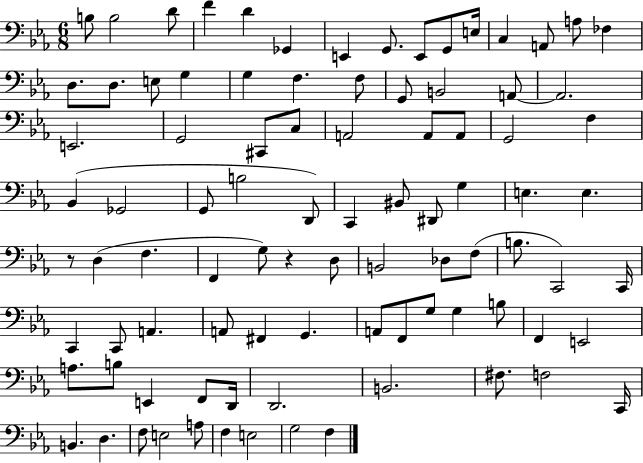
{
  \clef bass
  \numericTimeSignature
  \time 6/8
  \key ees \major
  b8 b2 d'8 | f'4 d'4 ges,4 | e,4 g,8. e,8 g,8 e16 | c4 a,8 a8 fes4 | \break d8. d8. e8 g4 | g4 f4. f8 | g,8 b,2 a,8~ | a,2. | \break e,2. | g,2 cis,8 c8 | a,2 a,8 a,8 | g,2 f4 | \break bes,4( ges,2 | g,8 b2 d,8) | c,4 bis,8 dis,8 g4 | e4. e4. | \break r8 d4( f4. | f,4 g8) r4 d8 | b,2 des8 f8( | b8. c,2) c,16 | \break c,4 c,8 a,4. | a,8 fis,4 g,4. | a,8 f,8 g8 g4 b8 | f,4 e,2 | \break a8. b8 e,4 f,8 d,16 | d,2. | b,2. | fis8. f2 c,16 | \break b,4. d4. | f8 e2 a8 | f4 e2 | g2 f4 | \break \bar "|."
}